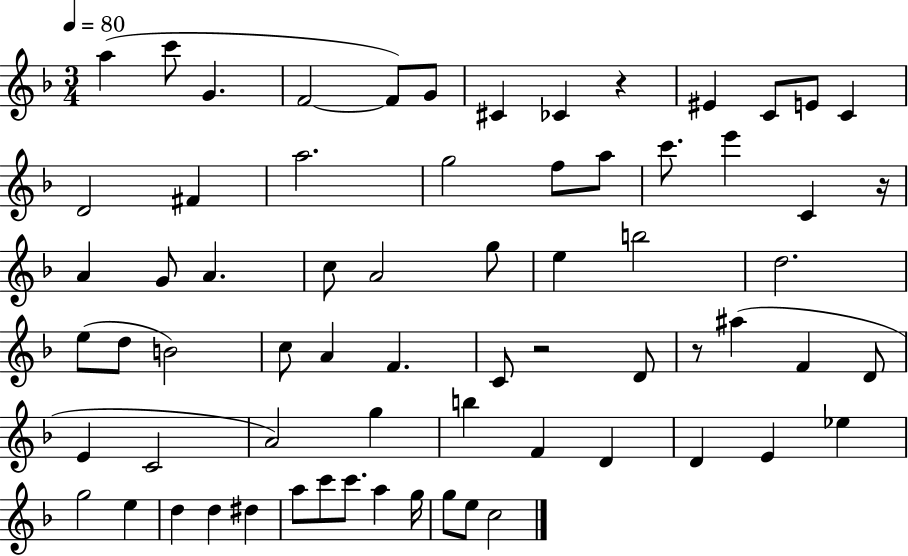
X:1
T:
M:3/4
L:1/8
Q:1/4=80
K:F
(a2 c' G3 | F4- F) G | ^C2 _C2 z2 | ^E2 C =E C2 |
D4 ^F2 | a6 | g4 f a | c'3/2 e'2 C2 z/2 |
A2 G A3 | c A4 g | e2 =b4 | d6 |
(e d =B4) | c A2 F3 | C z4 D | z (^a2 F2 D |
E2 C4 | A4) g2 | =b2 F2 D2 | D2 E2 _e2 |
g4 e2 | d2 d2 ^d2 | a c' c'3/2 a2 g/2 | g e c4 |]